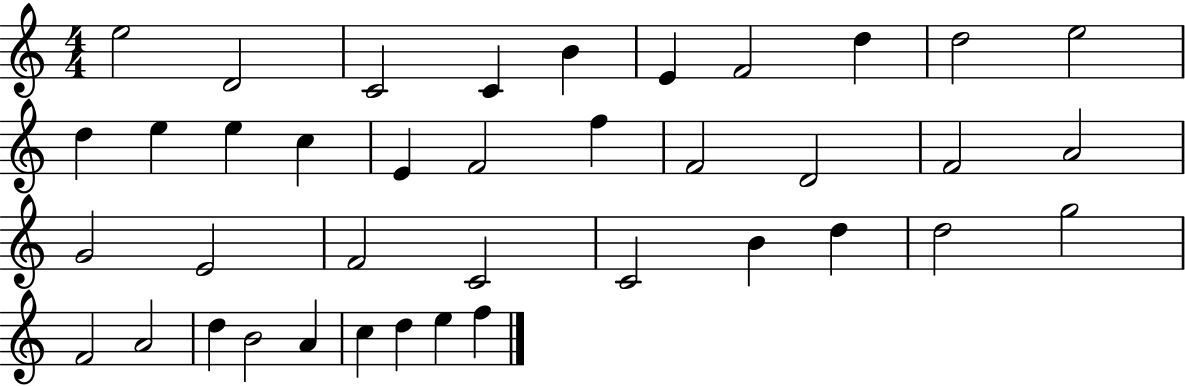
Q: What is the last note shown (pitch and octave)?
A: F5